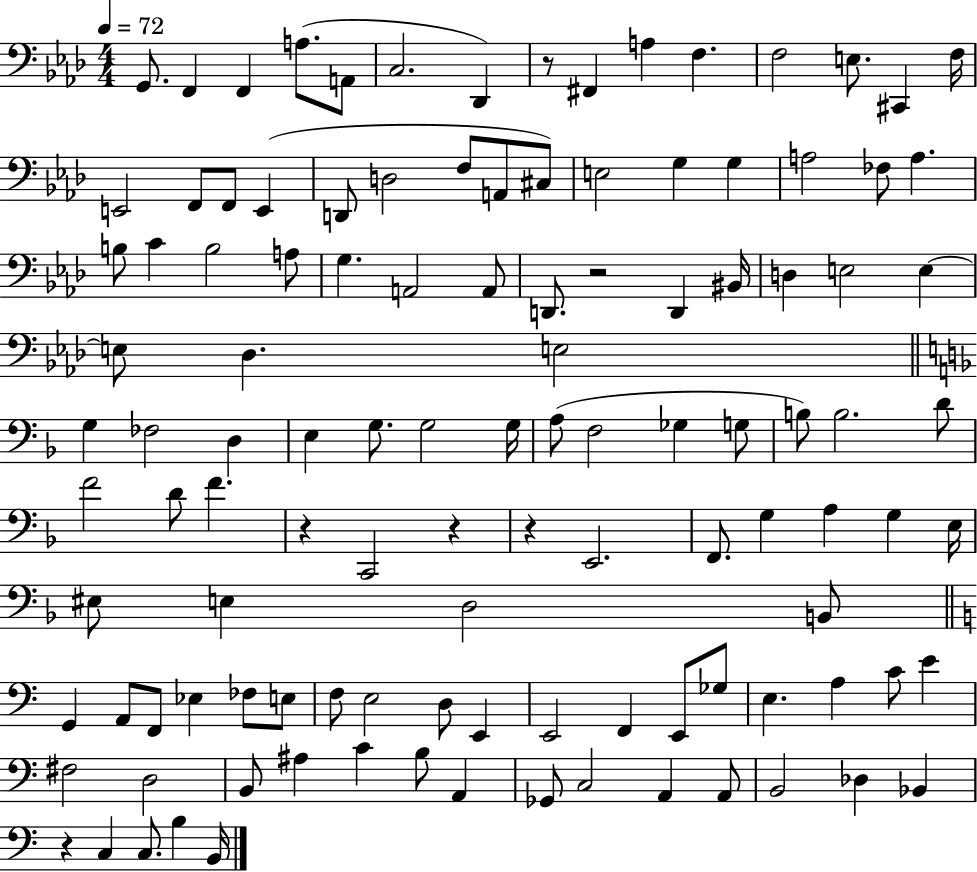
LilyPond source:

{
  \clef bass
  \numericTimeSignature
  \time 4/4
  \key aes \major
  \tempo 4 = 72
  g,8. f,4 f,4 a8.( a,8 | c2. des,4) | r8 fis,4 a4 f4. | f2 e8. cis,4 f16 | \break e,2 f,8 f,8 e,4( | d,8 d2 f8 a,8 cis8) | e2 g4 g4 | a2 fes8 a4. | \break b8 c'4 b2 a8 | g4. a,2 a,8 | d,8. r2 d,4 bis,16 | d4 e2 e4~ | \break e8 des4. e2 | \bar "||" \break \key f \major g4 fes2 d4 | e4 g8. g2 g16 | a8( f2 ges4 g8 | b8) b2. d'8 | \break f'2 d'8 f'4. | r4 c,2 r4 | r4 e,2. | f,8. g4 a4 g4 e16 | \break eis8 e4 d2 b,8 | \bar "||" \break \key c \major g,4 a,8 f,8 ees4 fes8 e8 | f8 e2 d8 e,4 | e,2 f,4 e,8 ges8 | e4. a4 c'8 e'4 | \break fis2 d2 | b,8 ais4 c'4 b8 a,4 | ges,8 c2 a,4 a,8 | b,2 des4 bes,4 | \break r4 c4 c8. b4 b,16 | \bar "|."
}